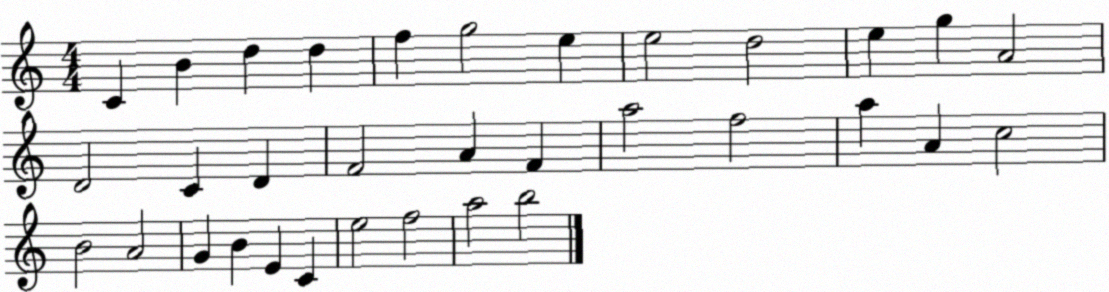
X:1
T:
M:4/4
L:1/8
K:C
C2 B2 d2 d2 | f2 g4 e2 | e4 d4 | e2 g2 A4 |
D4 C2 D2 | F4 A2 F2 | a4 f4 | a2 A2 c4 |
B4 A4 | G2 B2 E2 C2 | e4 f4 | a4 b4 |]